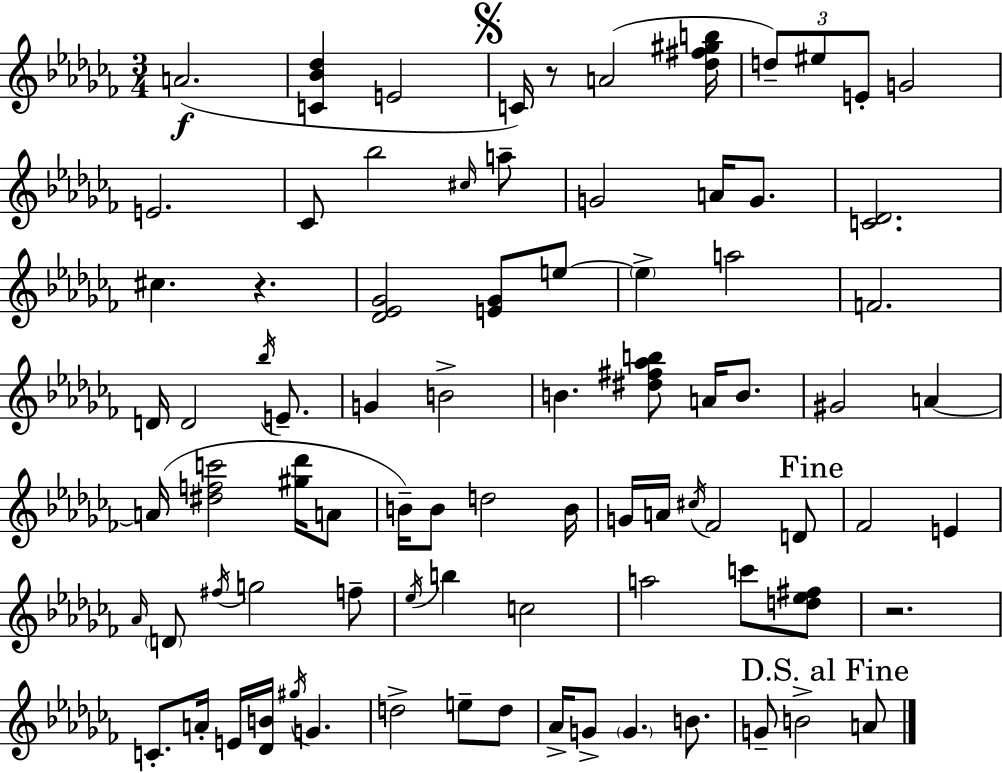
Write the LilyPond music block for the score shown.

{
  \clef treble
  \numericTimeSignature
  \time 3/4
  \key aes \minor
  a'2.(\f | <c' bes' des''>4 e'2 | \mark \markup { \musicglyph "scripts.segno" } c'16) r8 a'2( <des'' fis'' gis'' b''>16 | \tuplet 3/2 { d''8--) eis''8 e'8-. } g'2 | \break e'2. | ces'8 bes''2 \grace { cis''16 } a''8-- | g'2 a'16 g'8. | <c' des'>2. | \break cis''4. r4. | <des' ees' ges'>2 <e' ges'>8 e''8~ | \parenthesize e''4-> a''2 | f'2. | \break d'16 d'2 \acciaccatura { bes''16 } e'8.-- | g'4 b'2-> | b'4. <dis'' fis'' aes'' b''>8 a'16 b'8. | gis'2 a'4~ | \break a'16( <dis'' f'' c'''>2 <gis'' des'''>16 a'8 | b'16--) b'8 d''2 b'16 | g'16 a'16 \acciaccatura { cis''16 } fes'2 d'8 | \once \override Score.RehearsalMark.break-visibility = #begin-of-line-invisible \once \override Score.RehearsalMark.self-alignment-X = #RIGHT \mark "Fine" fes'2 e'4 | \break \grace { aes'16 } \parenthesize d'8 \acciaccatura { fis''16 } g''2 f''8-- | \acciaccatura { ees''16 } b''4 c''2 | a''2 c'''8 <d'' ees'' fis''>8 | r2. | \break c'8.-. a'16-. e'16 <des' b'>16 \acciaccatura { gis''16 } g'4. | d''2-> e''8-- d''8 | aes'16-> g'8-> \parenthesize g'4. b'8. | g'8-- b'2-> a'8 | \break \once \override Score.RehearsalMark.break-visibility = #begin-of-line-invisible \once \override Score.RehearsalMark.self-alignment-X = #RIGHT \mark "D.S. al Fine" \bar "|."
}